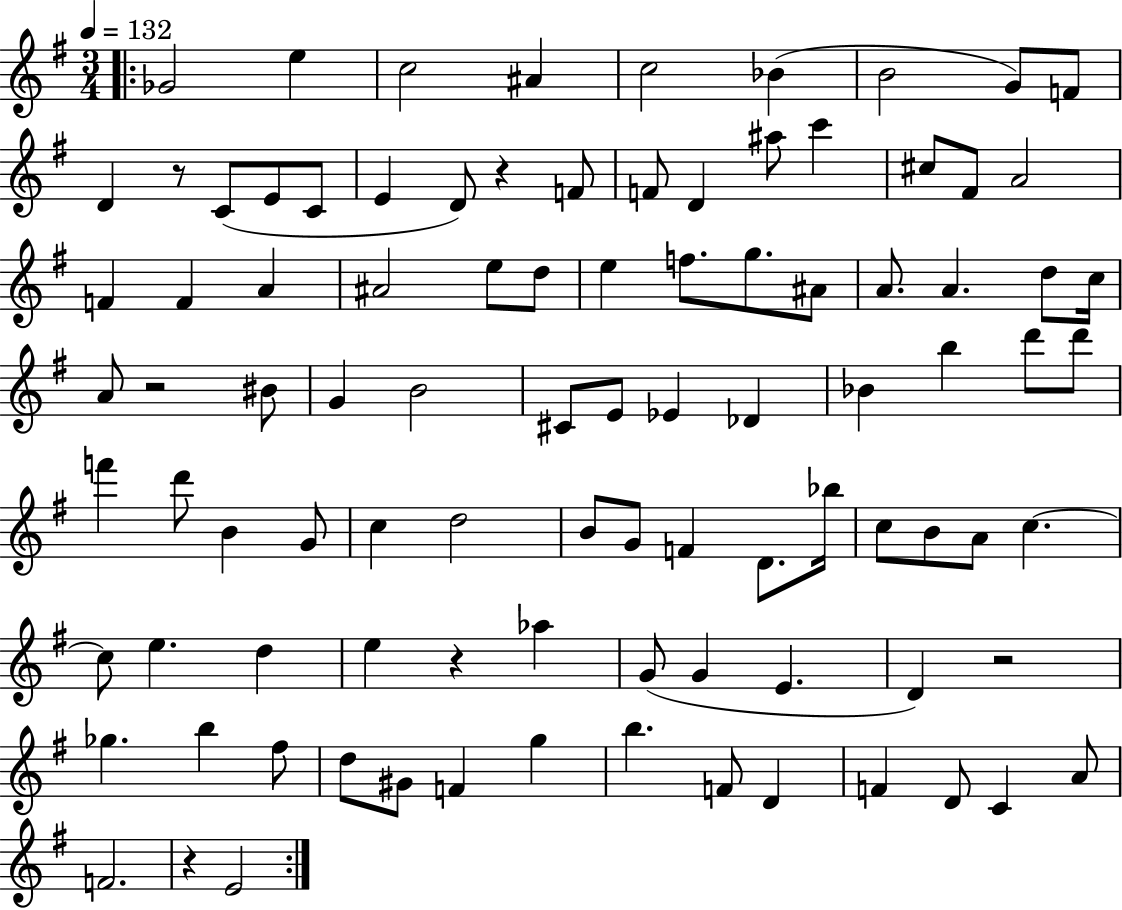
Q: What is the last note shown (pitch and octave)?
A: E4